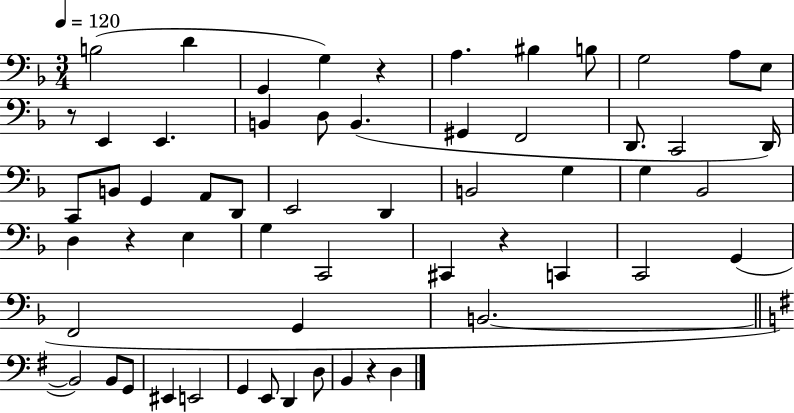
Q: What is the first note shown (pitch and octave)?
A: B3